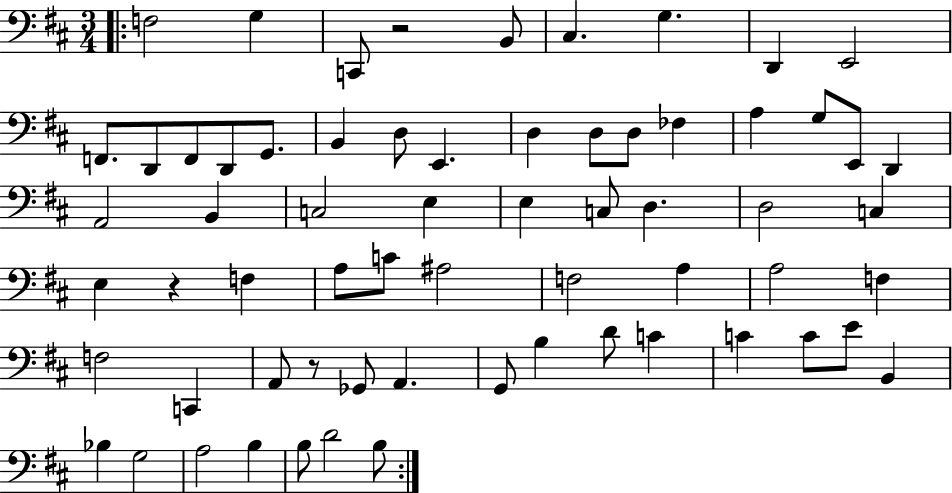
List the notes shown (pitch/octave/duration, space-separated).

F3/h G3/q C2/e R/h B2/e C#3/q. G3/q. D2/q E2/h F2/e. D2/e F2/e D2/e G2/e. B2/q D3/e E2/q. D3/q D3/e D3/e Fb3/q A3/q G3/e E2/e D2/q A2/h B2/q C3/h E3/q E3/q C3/e D3/q. D3/h C3/q E3/q R/q F3/q A3/e C4/e A#3/h F3/h A3/q A3/h F3/q F3/h C2/q A2/e R/e Gb2/e A2/q. G2/e B3/q D4/e C4/q C4/q C4/e E4/e B2/q Bb3/q G3/h A3/h B3/q B3/e D4/h B3/e